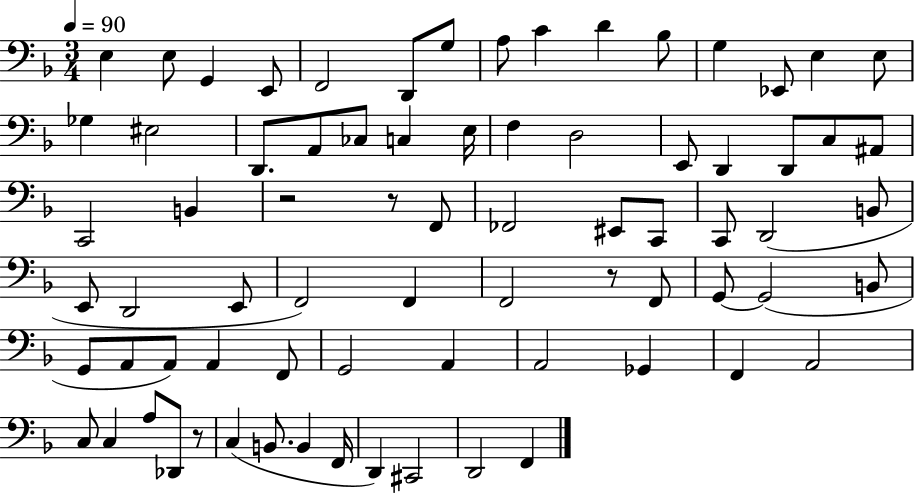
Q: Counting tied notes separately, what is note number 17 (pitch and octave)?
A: E#3